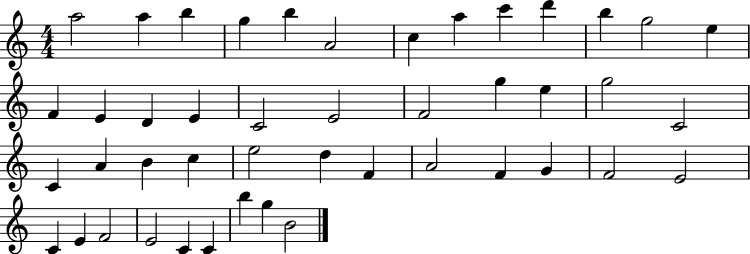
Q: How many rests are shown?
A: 0